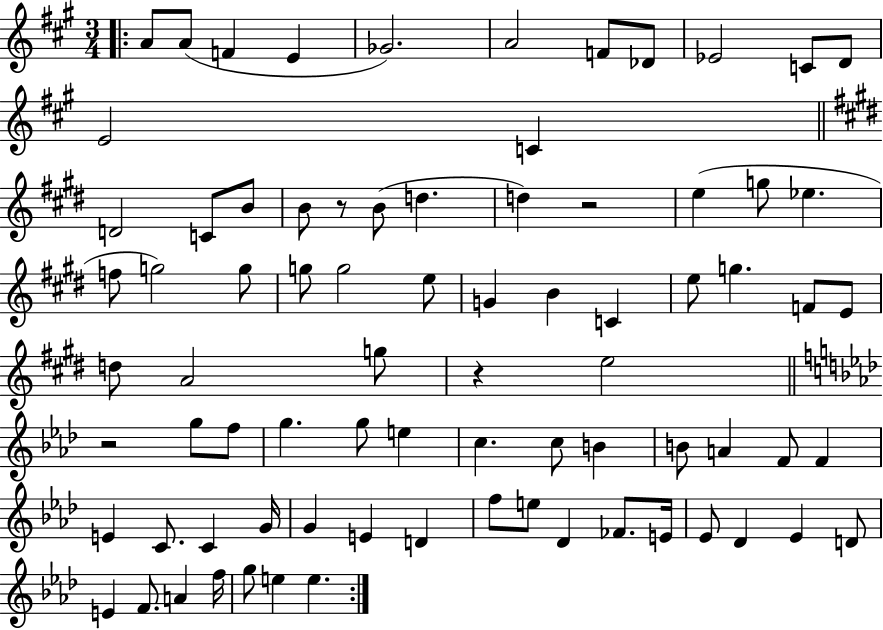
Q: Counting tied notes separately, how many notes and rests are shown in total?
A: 79